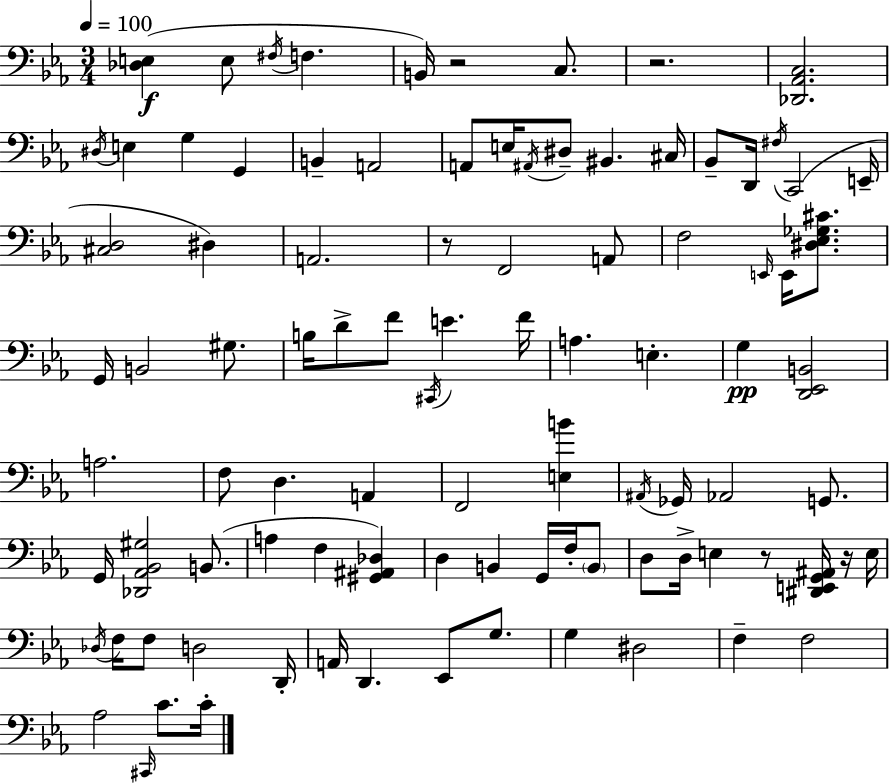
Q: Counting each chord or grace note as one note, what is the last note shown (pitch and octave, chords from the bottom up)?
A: C4